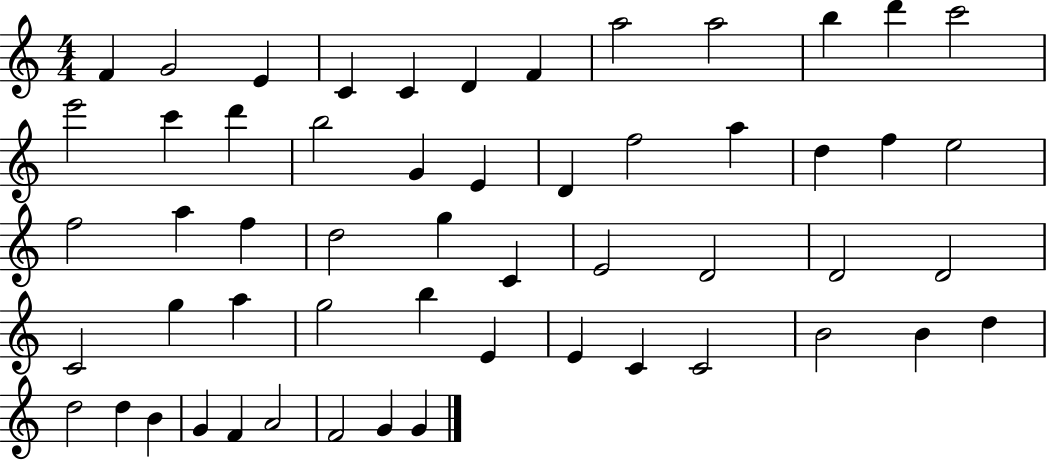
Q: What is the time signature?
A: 4/4